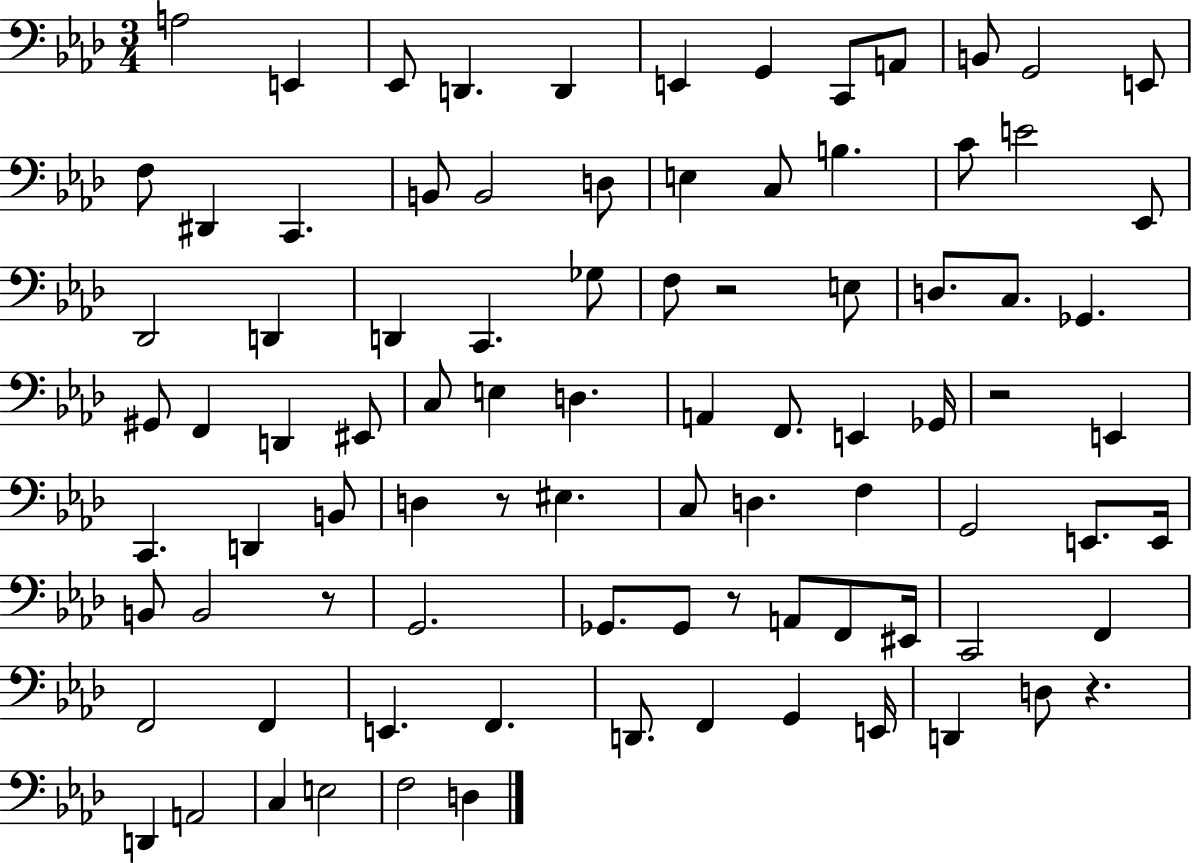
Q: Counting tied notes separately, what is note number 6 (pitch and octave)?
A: E2